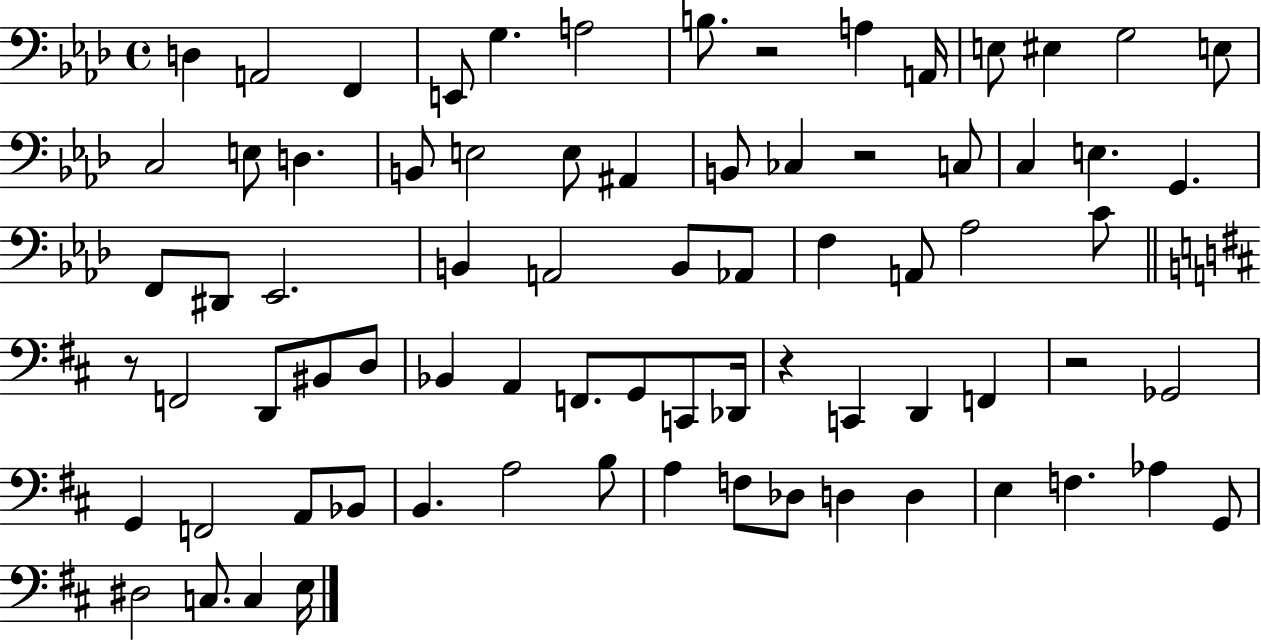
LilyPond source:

{
  \clef bass
  \time 4/4
  \defaultTimeSignature
  \key aes \major
  d4 a,2 f,4 | e,8 g4. a2 | b8. r2 a4 a,16 | e8 eis4 g2 e8 | \break c2 e8 d4. | b,8 e2 e8 ais,4 | b,8 ces4 r2 c8 | c4 e4. g,4. | \break f,8 dis,8 ees,2. | b,4 a,2 b,8 aes,8 | f4 a,8 aes2 c'8 | \bar "||" \break \key d \major r8 f,2 d,8 bis,8 d8 | bes,4 a,4 f,8. g,8 c,8 des,16 | r4 c,4 d,4 f,4 | r2 ges,2 | \break g,4 f,2 a,8 bes,8 | b,4. a2 b8 | a4 f8 des8 d4 d4 | e4 f4. aes4 g,8 | \break dis2 c8. c4 e16 | \bar "|."
}